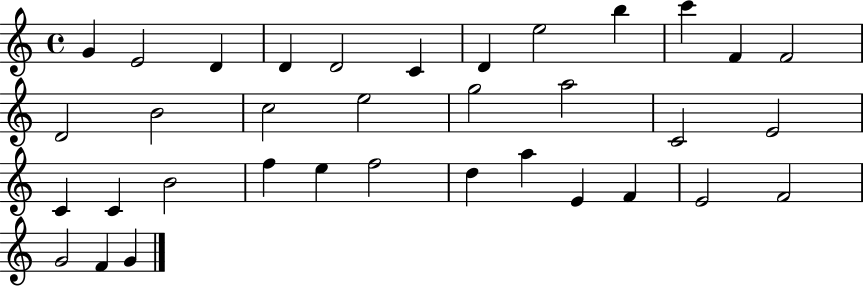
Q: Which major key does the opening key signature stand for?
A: C major